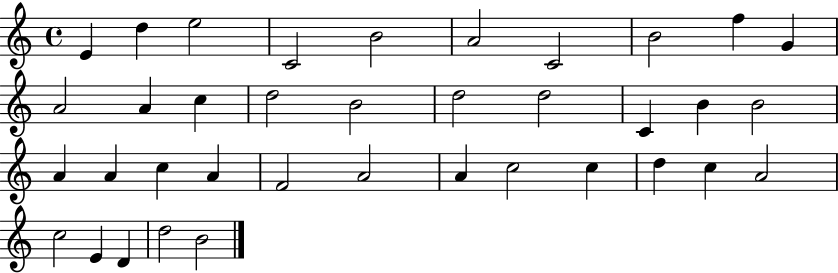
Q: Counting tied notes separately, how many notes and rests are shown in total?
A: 37